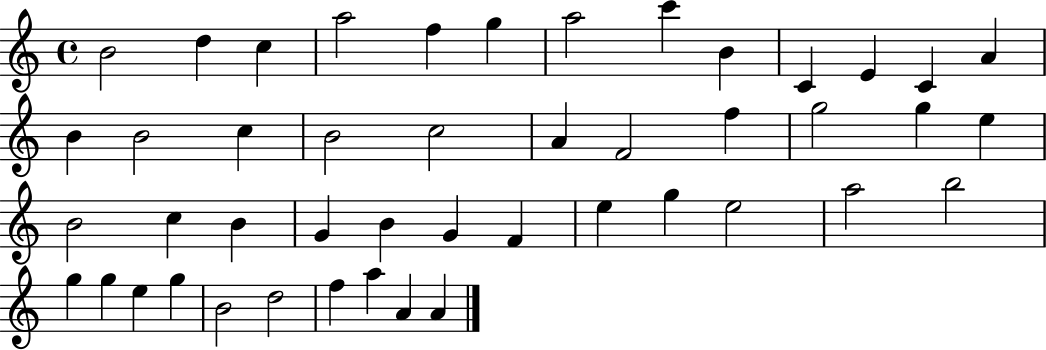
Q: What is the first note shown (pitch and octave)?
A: B4